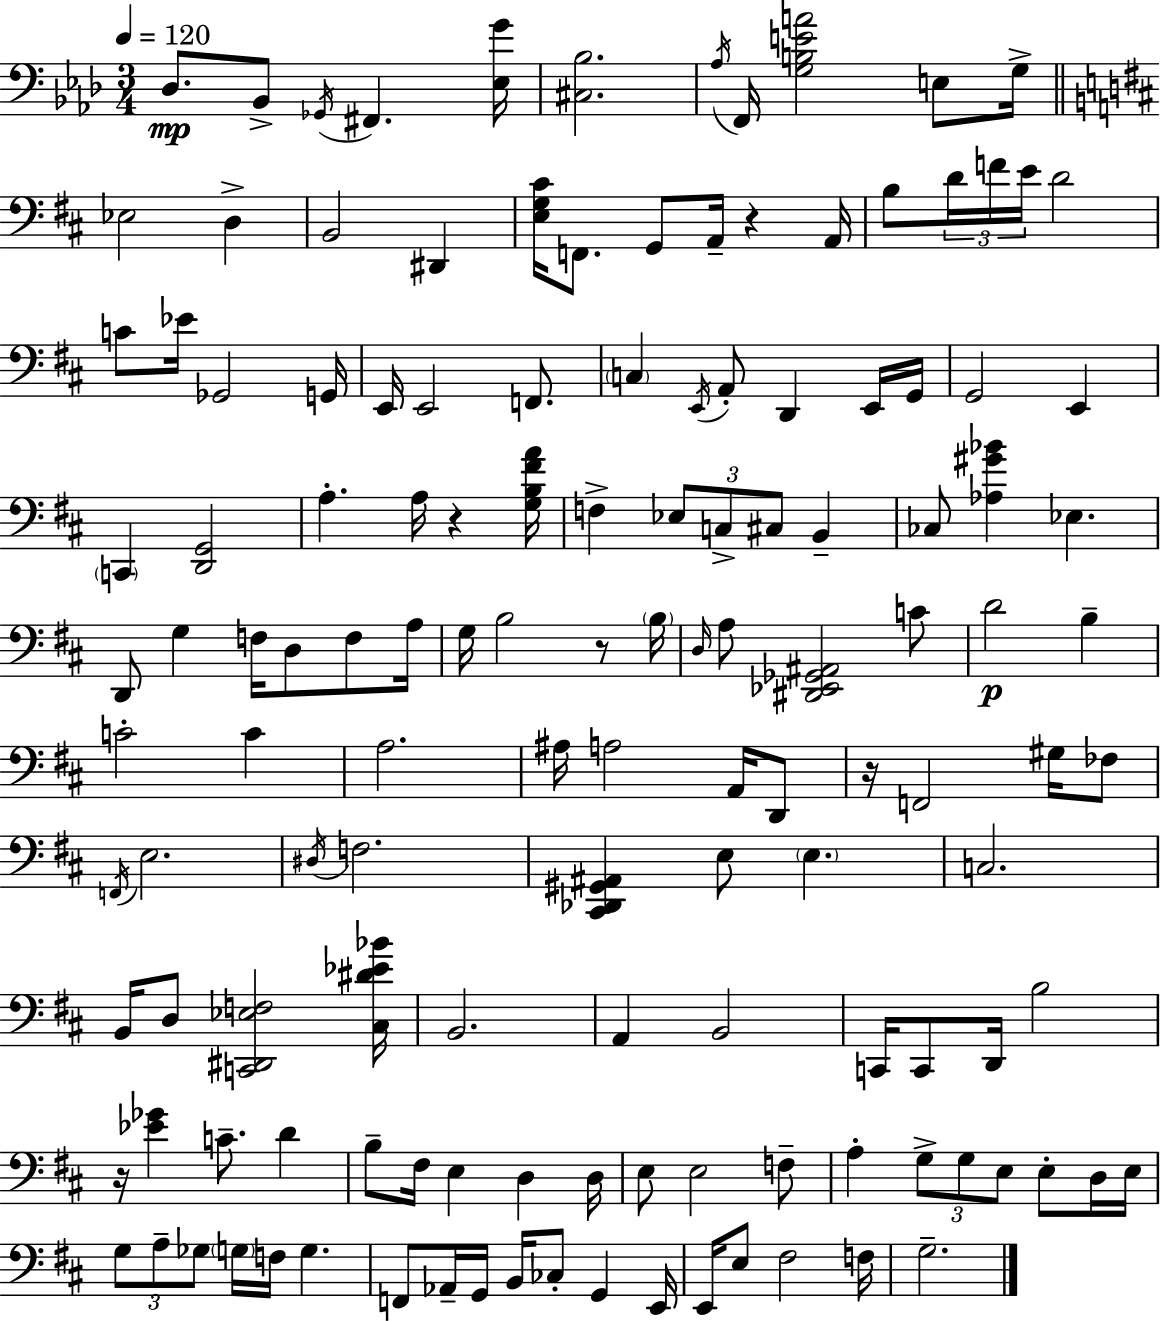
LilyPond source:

{
  \clef bass
  \numericTimeSignature
  \time 3/4
  \key f \minor
  \tempo 4 = 120
  des8.\mp bes,8-> \acciaccatura { ges,16 } fis,4. <ees g'>16 | <cis bes>2. | \acciaccatura { aes16 } f,16 <g b e' a'>2 e8 g16-> | \bar "||" \break \key b \minor ees2 d4-> | b,2 dis,4 | <e g cis'>16 f,8. g,8 a,16-- r4 a,16 | b8 \tuplet 3/2 { d'16 f'16 e'16 } d'2 | \break c'8 ees'16 ges,2 g,16 | e,16 e,2 f,8. | \parenthesize c4 \acciaccatura { e,16 } a,8-. d,4 e,16 g,16 | g,2 e,4 | \break \parenthesize c,4 <d, g,>2 | a4.-. a16 r4 <g b fis' a'>16 | f4-> \tuplet 3/2 { ees8 c8-> cis8 } b,4-- | ces8 <aes gis' bes'>4 ees4. | \break d,8 g4 f16 d8 f8 a16 | g16 b2 r8 \parenthesize b16 | \grace { d16 } a8 <dis, ees, ges, ais,>2 c'8 | d'2\p b4-- | \break c'2-. c'4 | a2. | ais16 a2 a,16 d,8 | r16 f,2 gis16 fes8 | \break \acciaccatura { f,16 } e2. | \acciaccatura { dis16 } f2. | <cis, des, gis, ais,>4 e8 \parenthesize e4. | c2. | \break b,16 d8 <c, dis, ees f>2 <cis dis' ees' bes'>16 | b,2. | a,4 b,2 | c,16 c,8 d,16 b2 | \break r16 <ees' ges'>4 c'8.-- d'4 | b8-- fis16 e4 d4 d16 | e8 e2 f8-- | a4-. \tuplet 3/2 { g8-> g8 e8 } e8-. d16 e16 | \break \tuplet 3/2 { g8 a8-- ges8 } \parenthesize g16 f16 g4. | f,8 aes,16-- g,16 b,16 ces8-. g,4 e,16 | e,16 e8 fis2 f16 | g2.-- | \break \bar "|."
}